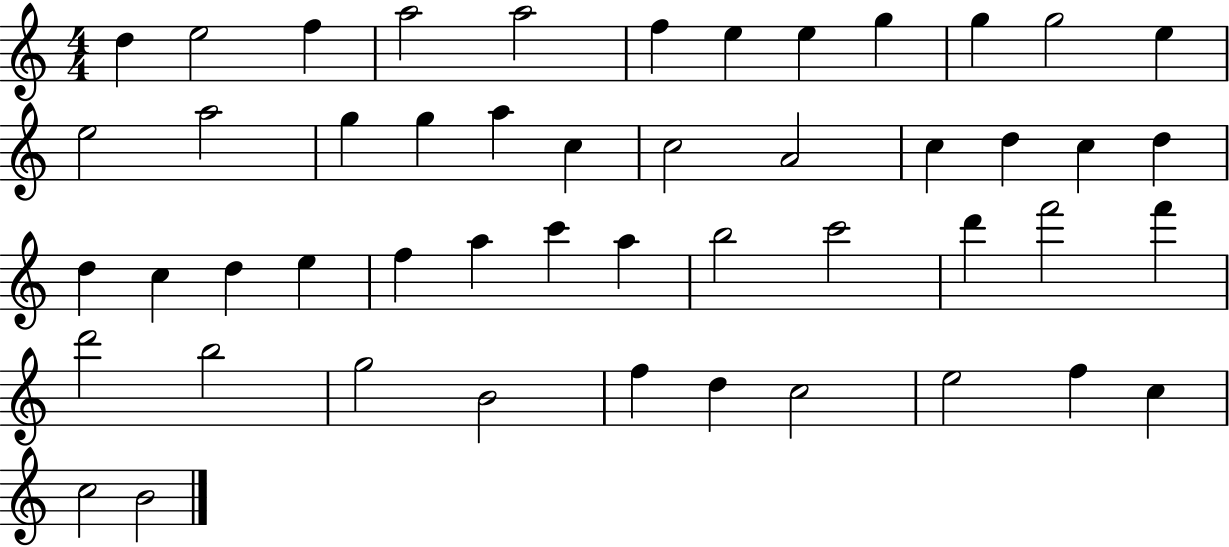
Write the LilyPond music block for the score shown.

{
  \clef treble
  \numericTimeSignature
  \time 4/4
  \key c \major
  d''4 e''2 f''4 | a''2 a''2 | f''4 e''4 e''4 g''4 | g''4 g''2 e''4 | \break e''2 a''2 | g''4 g''4 a''4 c''4 | c''2 a'2 | c''4 d''4 c''4 d''4 | \break d''4 c''4 d''4 e''4 | f''4 a''4 c'''4 a''4 | b''2 c'''2 | d'''4 f'''2 f'''4 | \break d'''2 b''2 | g''2 b'2 | f''4 d''4 c''2 | e''2 f''4 c''4 | \break c''2 b'2 | \bar "|."
}